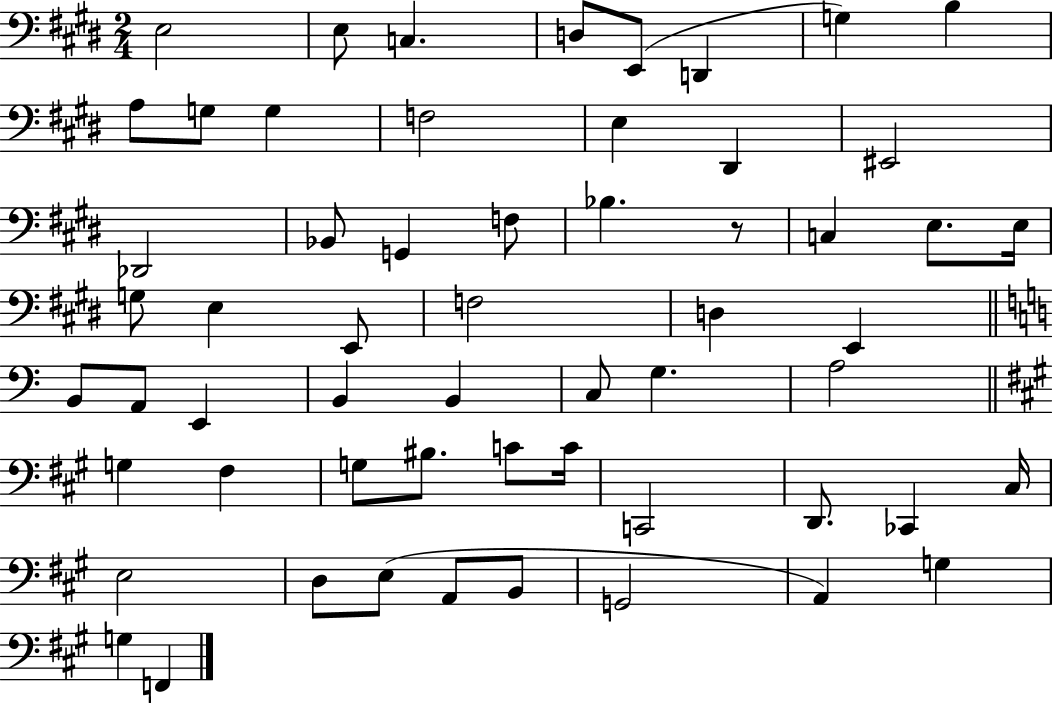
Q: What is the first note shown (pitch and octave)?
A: E3